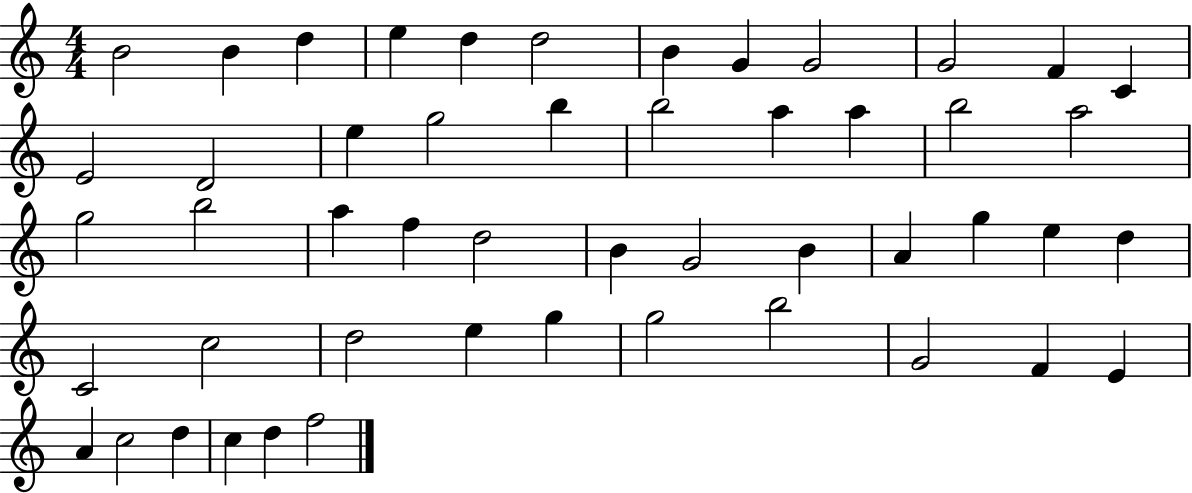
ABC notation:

X:1
T:
M:4/4
L:1/8
K:C
B4 B2 d2 | e2 d2 d4 | B2 G2 G4 | G4 F2 C2 |
E4 D4 | e2 g4 b2 | b4 a2 a2 | b4 a4 |
g4 b4 | a2 f2 d4 | B2 G4 B2 | A2 g2 e2 d2 |
C4 c4 | d4 e2 g2 | g4 b4 | G4 F2 E2 |
A2 c4 d2 | c2 d2 f4 |]